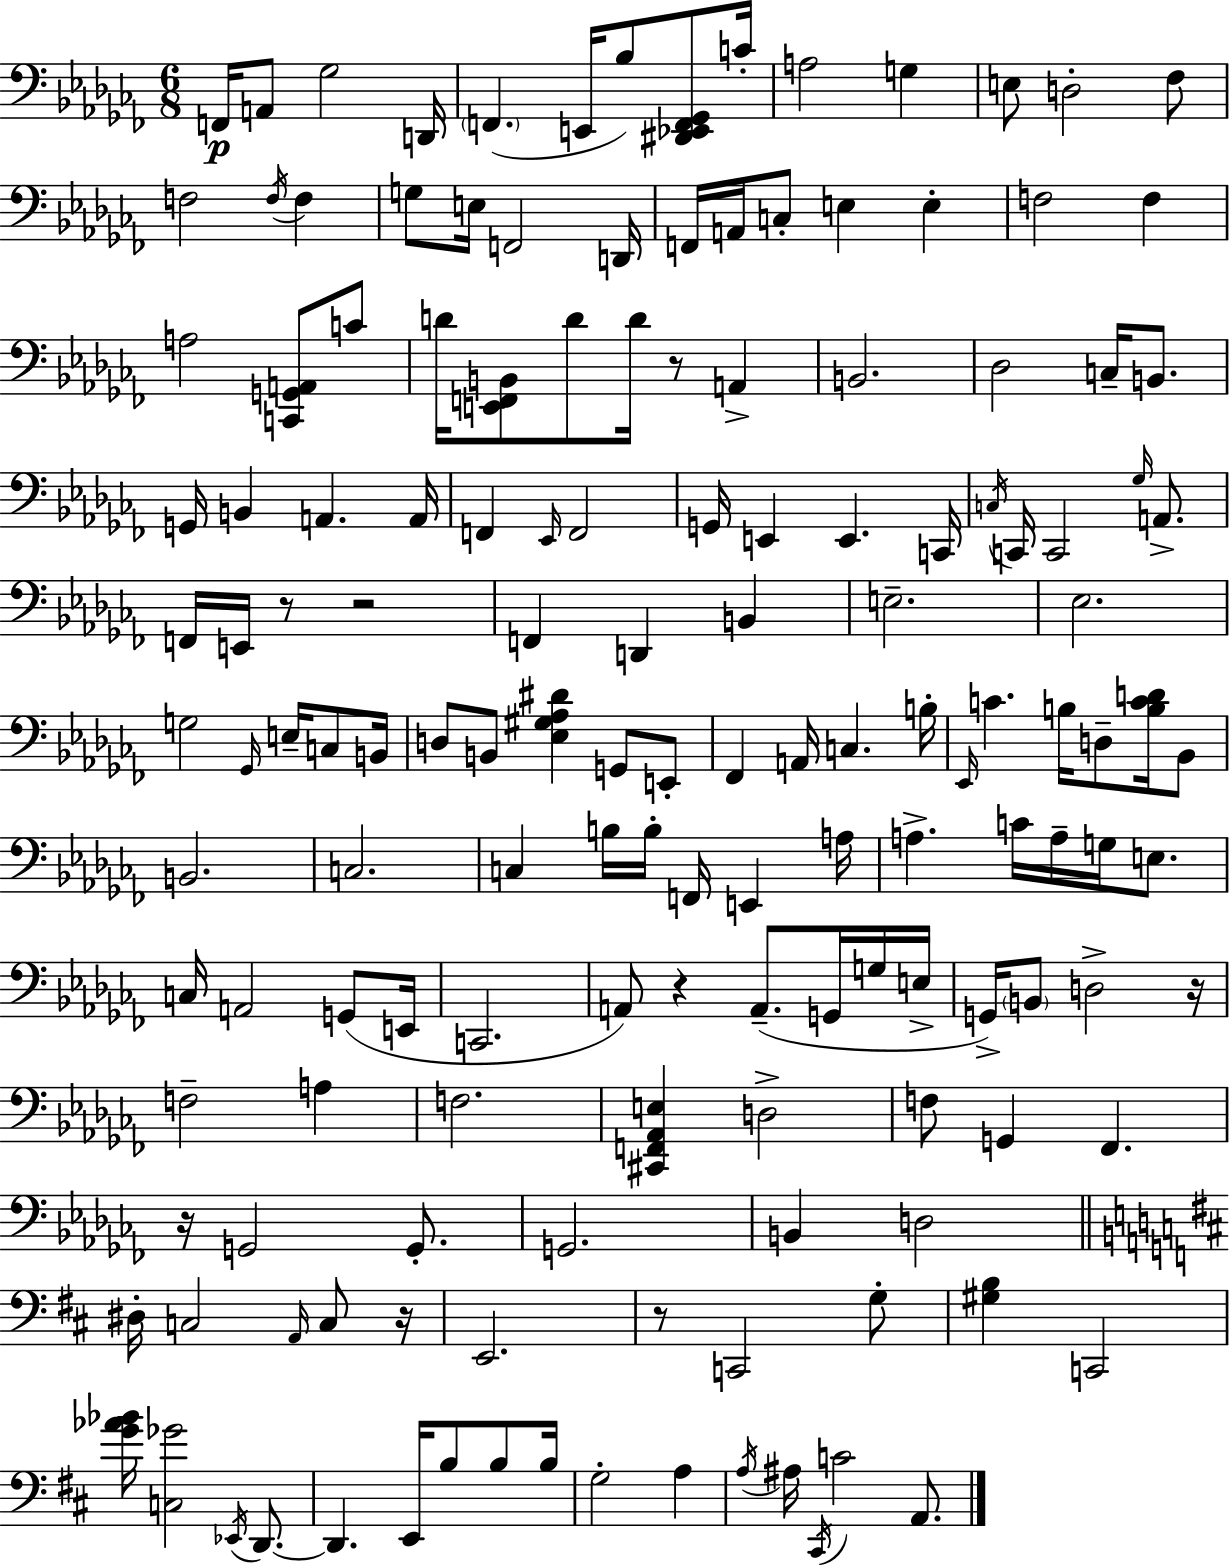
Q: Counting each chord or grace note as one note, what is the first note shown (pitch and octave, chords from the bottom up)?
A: F2